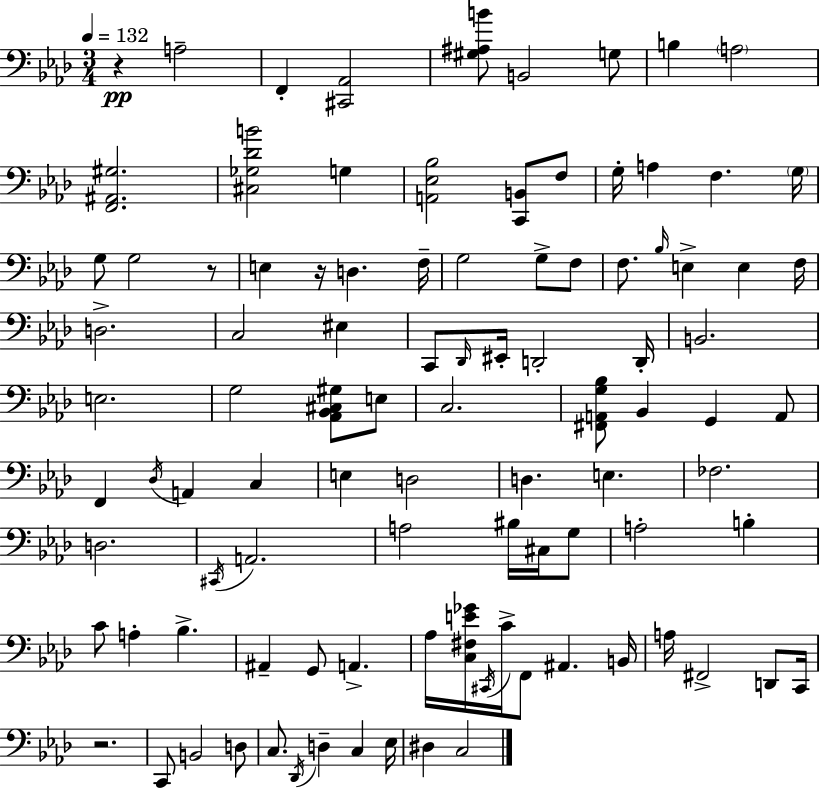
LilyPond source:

{
  \clef bass
  \numericTimeSignature
  \time 3/4
  \key aes \major
  \tempo 4 = 132
  r4\pp a2-- | f,4-. <cis, aes,>2 | <gis ais b'>8 b,2 g8 | b4 \parenthesize a2 | \break <f, ais, gis>2. | <cis ges des' b'>2 g4 | <a, ees bes>2 <c, b,>8 f8 | g16-. a4 f4. \parenthesize g16 | \break g8 g2 r8 | e4 r16 d4. f16-- | g2 g8-> f8 | f8. \grace { bes16 } e4-> e4 f16 | \break d2.-> | c2 eis4 | c,8 \grace { des,16 } eis,16-. d,2-. d,16-. | b,2. | \break e2. | g2 <aes, bes, cis gis>8 e8 | c2. | <fis, a, g bes>8 bes,4 g,4 a,8 | \break f,4 \acciaccatura { des16 } a,4 c4 | e4 d2 | d4. e4. | fes2. | \break d2. | \acciaccatura { cis,16 } a,2. | a2 bis16 cis16 g8 | a2-. b4-. | \break c'8 a4-. bes4.-> | ais,4-- g,8 a,4.-> | aes16 <c fis e' ges'>16 \acciaccatura { cis,16 } c'16-> f,8 ais,4. b,16 | a16 fis,2-> d,8 c,16 | \break r2. | c,8 b,2 d8 | c8. \acciaccatura { des,16 } d4-- c4 ees16 | dis4 c2 | \break \bar "|."
}